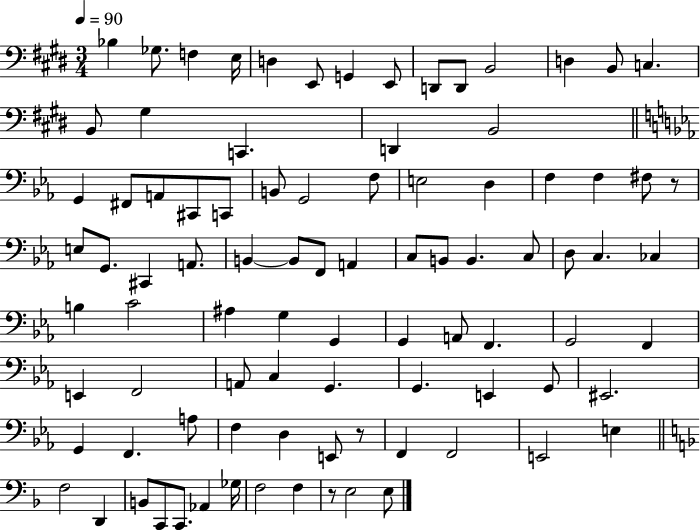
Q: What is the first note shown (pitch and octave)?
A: Bb3